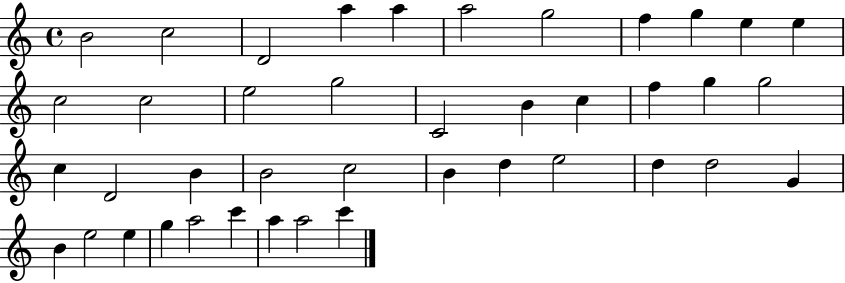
X:1
T:
M:C
L:1/8
K:C
B4 c4 | D4 a2 a2 | a4 g4 | f2 g2 e2 e2 |
c4 c4 | e4 g4 | C4 B2 c2 | f2 g2 g4 |
c2 D4 B2 | B4 c4 | B2 d2 e4 | d2 d4 G2 |
B2 e4 e2 | g2 a4 c'2 | a2 a4 c'2 |]